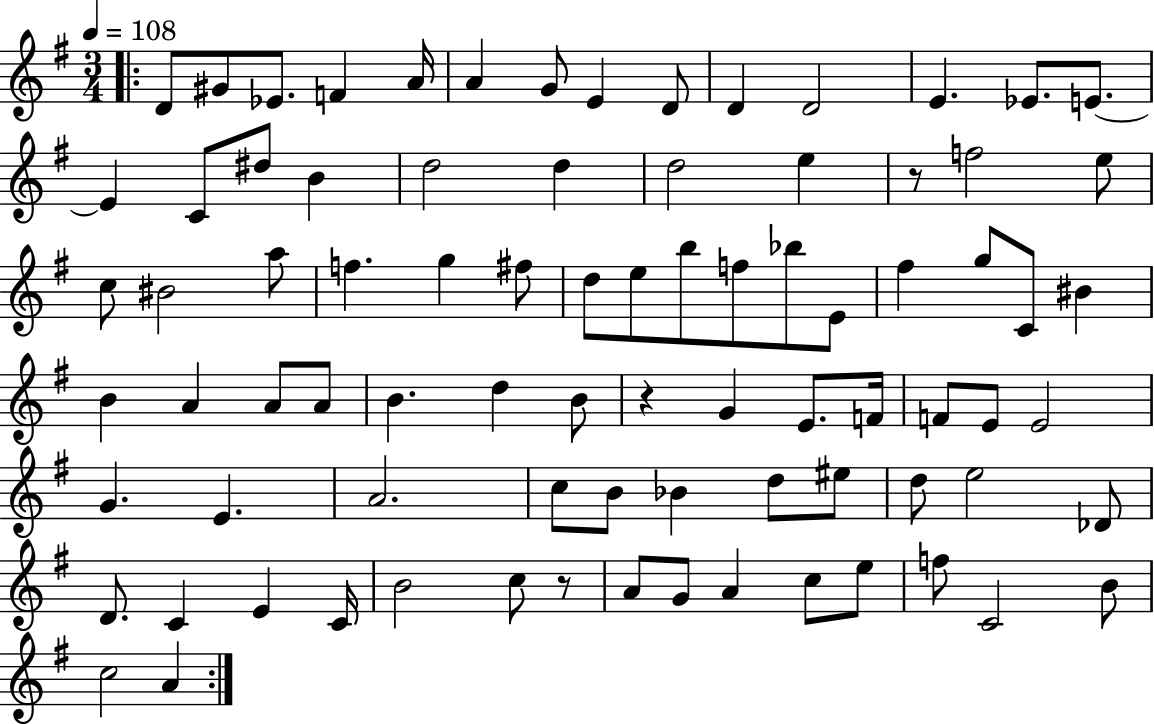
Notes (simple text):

D4/e G#4/e Eb4/e. F4/q A4/s A4/q G4/e E4/q D4/e D4/q D4/h E4/q. Eb4/e. E4/e. E4/q C4/e D#5/e B4/q D5/h D5/q D5/h E5/q R/e F5/h E5/e C5/e B#4/h A5/e F5/q. G5/q F#5/e D5/e E5/e B5/e F5/e Bb5/e E4/e F#5/q G5/e C4/e B#4/q B4/q A4/q A4/e A4/e B4/q. D5/q B4/e R/q G4/q E4/e. F4/s F4/e E4/e E4/h G4/q. E4/q. A4/h. C5/e B4/e Bb4/q D5/e E#5/e D5/e E5/h Db4/e D4/e. C4/q E4/q C4/s B4/h C5/e R/e A4/e G4/e A4/q C5/e E5/e F5/e C4/h B4/e C5/h A4/q